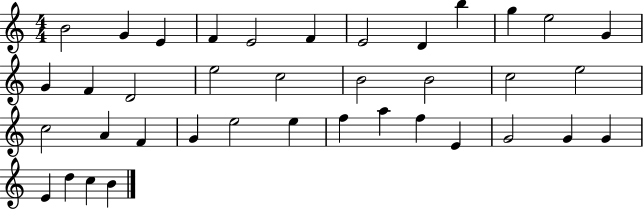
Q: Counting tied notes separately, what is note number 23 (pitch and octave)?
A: A4